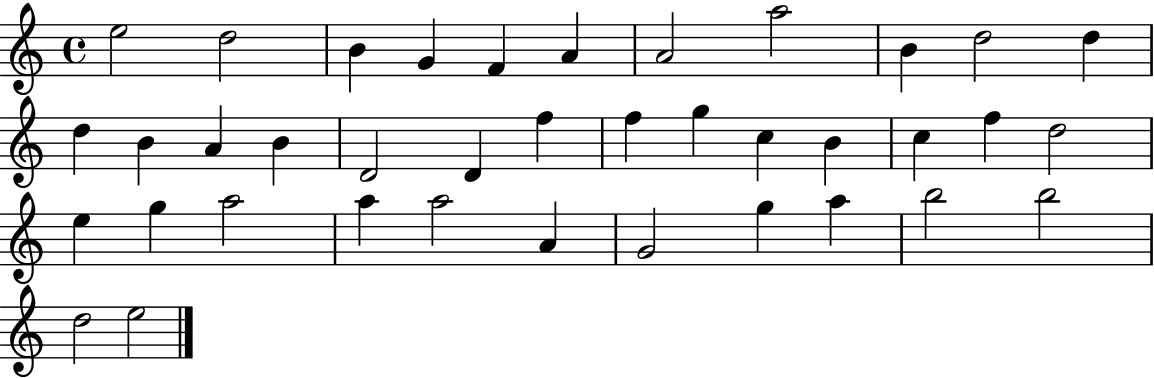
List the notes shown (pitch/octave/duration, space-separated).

E5/h D5/h B4/q G4/q F4/q A4/q A4/h A5/h B4/q D5/h D5/q D5/q B4/q A4/q B4/q D4/h D4/q F5/q F5/q G5/q C5/q B4/q C5/q F5/q D5/h E5/q G5/q A5/h A5/q A5/h A4/q G4/h G5/q A5/q B5/h B5/h D5/h E5/h